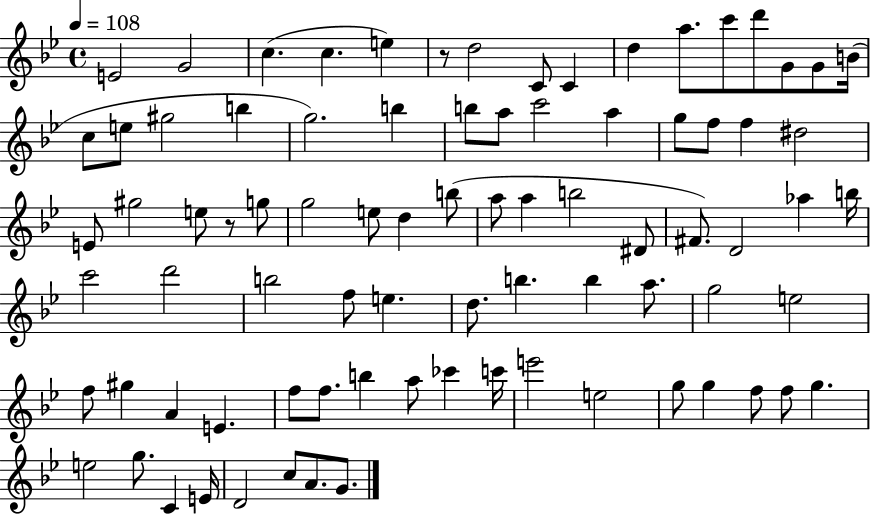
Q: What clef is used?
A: treble